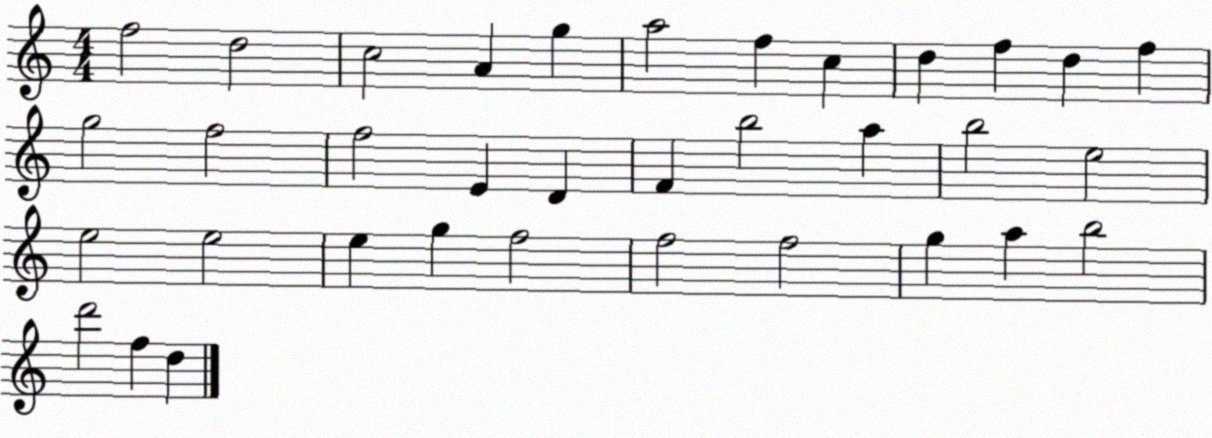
X:1
T:
M:4/4
L:1/8
K:C
f4 d4 | c4 A2 g2 | a4 f2 c2 | d2 f2 d2 f2 |
g4 f4 | f4 E2 D2 | F2 b4 a2 | b4 e4 |
e4 e4 | e2 g2 f4 | f4 f4 | g2 a2 b4 |
d'4 f2 d2 |]